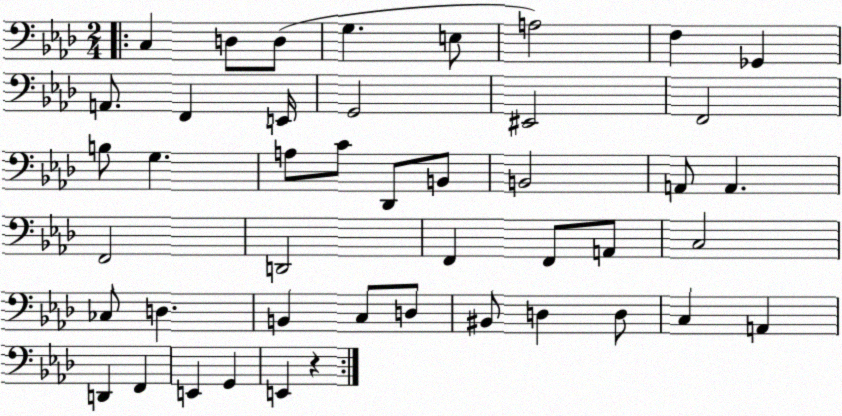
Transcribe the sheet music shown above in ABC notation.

X:1
T:
M:2/4
L:1/8
K:Ab clef=bass
|: C,2 =D, (=D, | G,3 =E, | =A,4) | F,2 _G,,2 |
=A,,3/2 F,,2 =E,,/2 | G,,4 | ^E,,4 | F,,4 |
=B, G,3 | =A, C D,, =B,, | =B,,4 | =A,, =A,,3 |
F,,4 | =D,,4 | F,,2 F,, =A,, | C,4 |
_C, =D,3 | =B,,2 C, =D, | ^B,, =D,2 =D, | C,2 =A,,2 |
=D,,2 F,,2 | =E,,2 G,,2 | =E,,2 z2 :|